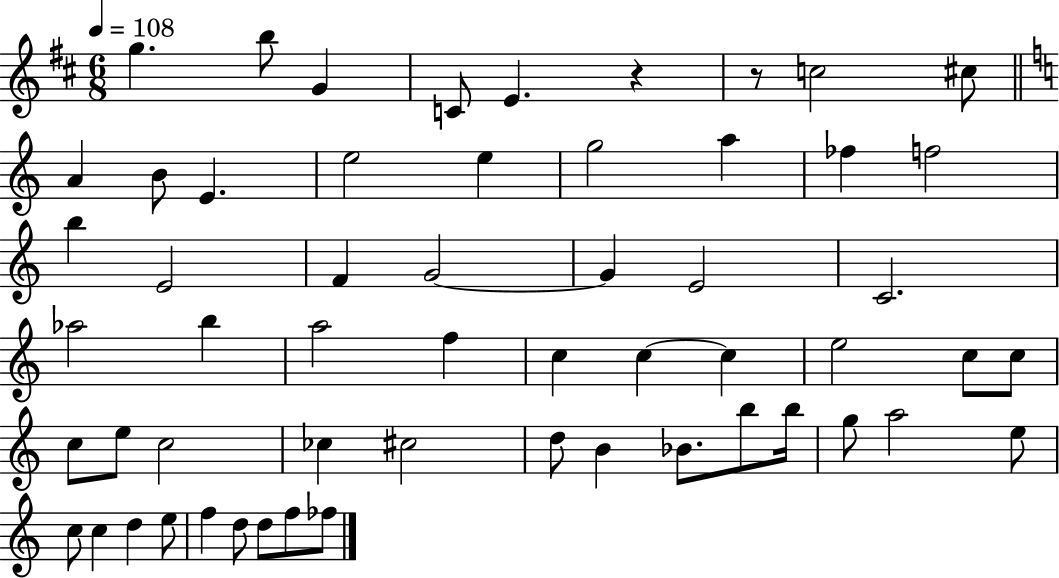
{
  \clef treble
  \numericTimeSignature
  \time 6/8
  \key d \major
  \tempo 4 = 108
  g''4. b''8 g'4 | c'8 e'4. r4 | r8 c''2 cis''8 | \bar "||" \break \key a \minor a'4 b'8 e'4. | e''2 e''4 | g''2 a''4 | fes''4 f''2 | \break b''4 e'2 | f'4 g'2~ | g'4 e'2 | c'2. | \break aes''2 b''4 | a''2 f''4 | c''4 c''4~ c''4 | e''2 c''8 c''8 | \break c''8 e''8 c''2 | ces''4 cis''2 | d''8 b'4 bes'8. b''8 b''16 | g''8 a''2 e''8 | \break c''8 c''4 d''4 e''8 | f''4 d''8 d''8 f''8 fes''8 | \bar "|."
}